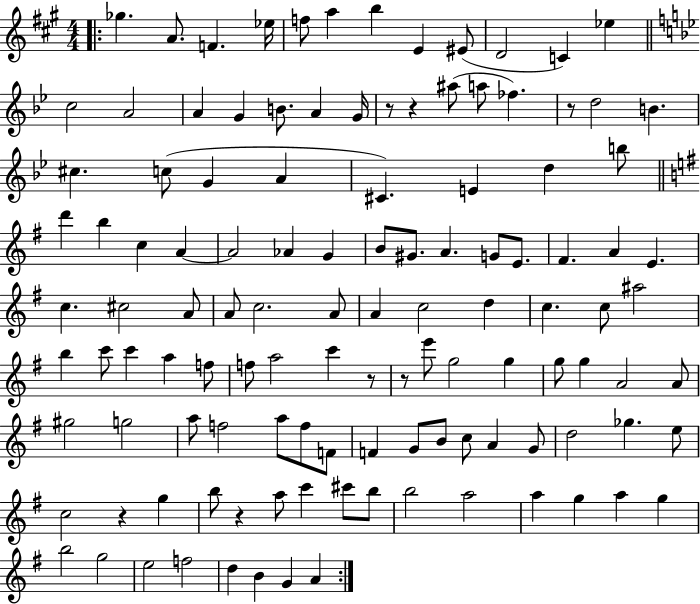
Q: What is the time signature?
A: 4/4